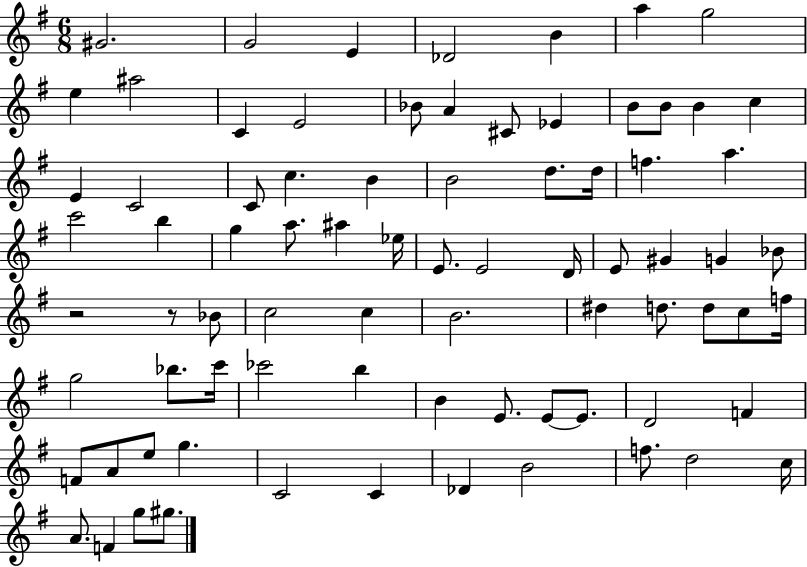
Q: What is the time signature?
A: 6/8